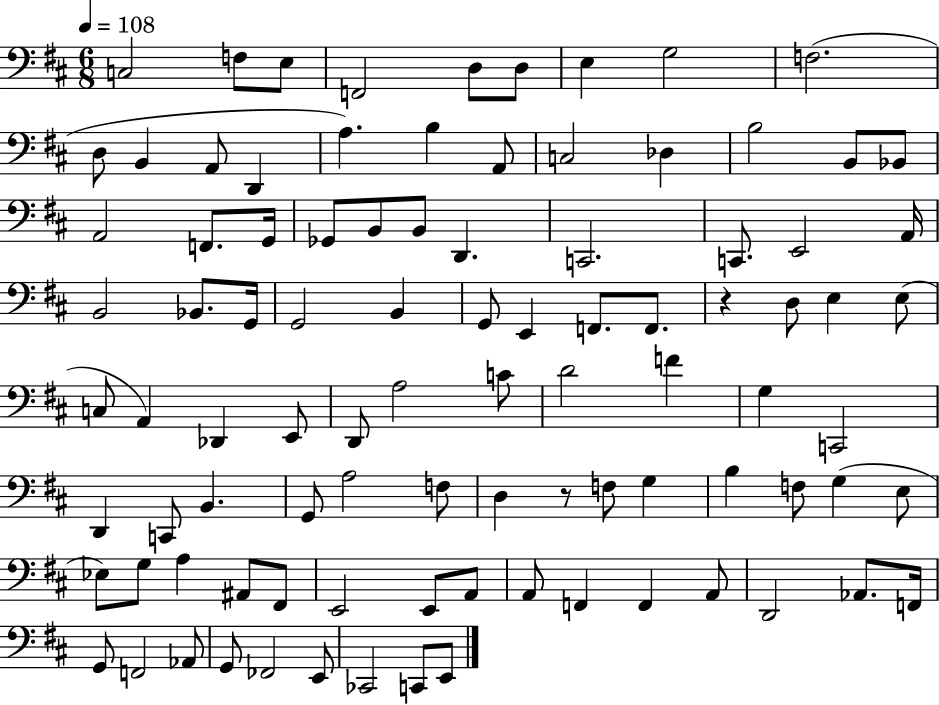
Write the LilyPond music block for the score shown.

{
  \clef bass
  \numericTimeSignature
  \time 6/8
  \key d \major
  \tempo 4 = 108
  c2 f8 e8 | f,2 d8 d8 | e4 g2 | f2.( | \break d8 b,4 a,8 d,4 | a4.) b4 a,8 | c2 des4 | b2 b,8 bes,8 | \break a,2 f,8. g,16 | ges,8 b,8 b,8 d,4. | c,2. | c,8. e,2 a,16 | \break b,2 bes,8. g,16 | g,2 b,4 | g,8 e,4 f,8. f,8. | r4 d8 e4 e8( | \break c8 a,4) des,4 e,8 | d,8 a2 c'8 | d'2 f'4 | g4 c,2 | \break d,4 c,8 b,4. | g,8 a2 f8 | d4 r8 f8 g4 | b4 f8 g4( e8 | \break ees8) g8 a4 ais,8 fis,8 | e,2 e,8 a,8 | a,8 f,4 f,4 a,8 | d,2 aes,8. f,16 | \break g,8 f,2 aes,8 | g,8 fes,2 e,8 | ces,2 c,8 e,8 | \bar "|."
}